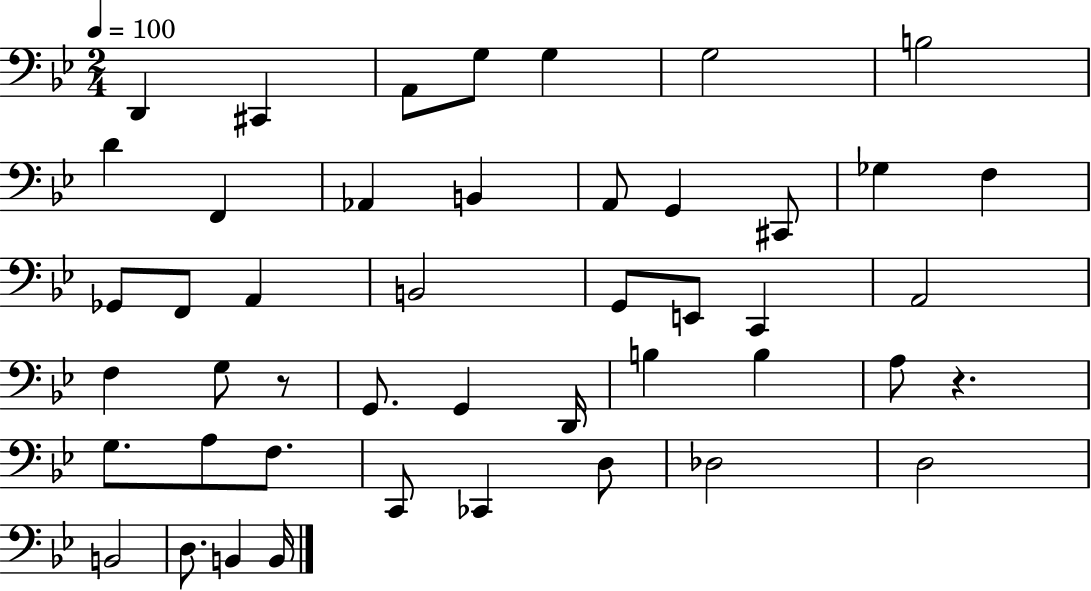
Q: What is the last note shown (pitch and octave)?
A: B2